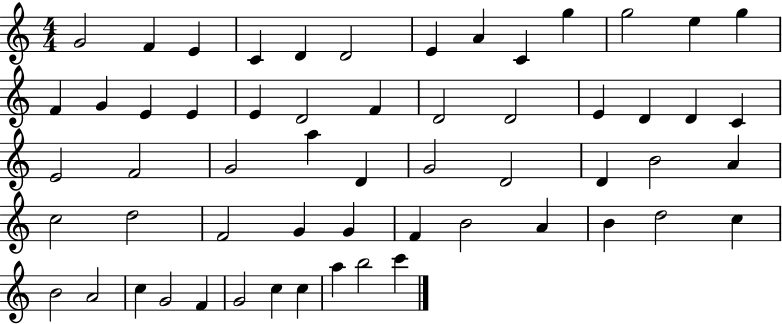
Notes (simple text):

G4/h F4/q E4/q C4/q D4/q D4/h E4/q A4/q C4/q G5/q G5/h E5/q G5/q F4/q G4/q E4/q E4/q E4/q D4/h F4/q D4/h D4/h E4/q D4/q D4/q C4/q E4/h F4/h G4/h A5/q D4/q G4/h D4/h D4/q B4/h A4/q C5/h D5/h F4/h G4/q G4/q F4/q B4/h A4/q B4/q D5/h C5/q B4/h A4/h C5/q G4/h F4/q G4/h C5/q C5/q A5/q B5/h C6/q